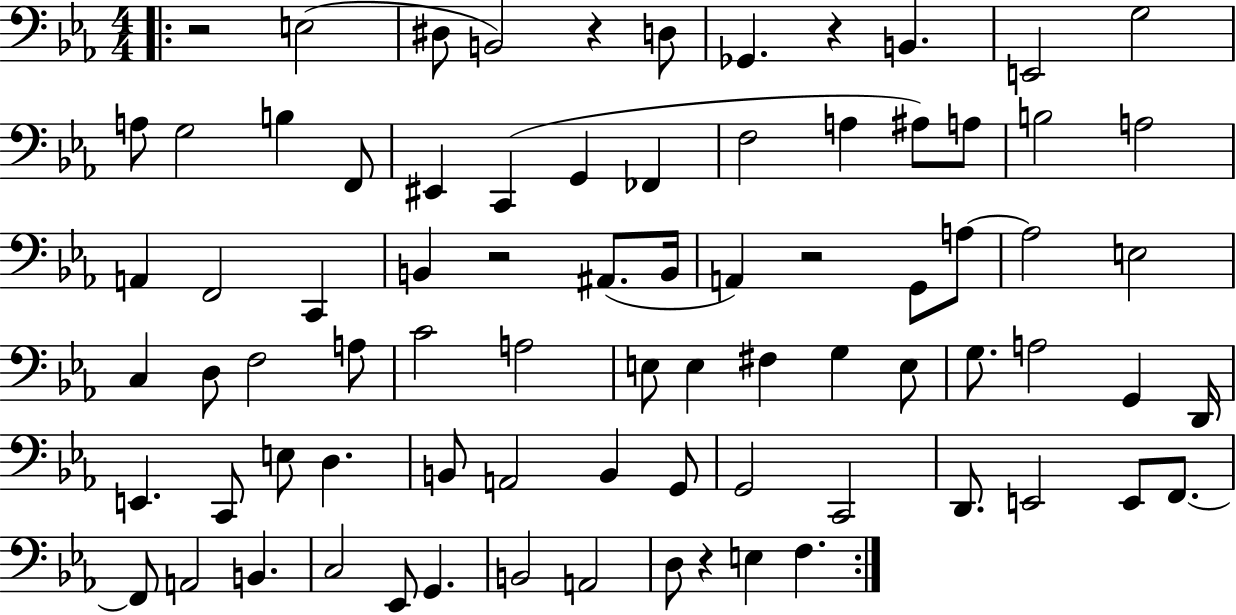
{
  \clef bass
  \numericTimeSignature
  \time 4/4
  \key ees \major
  \repeat volta 2 { \bar ".|:" r2 e2( | dis8 b,2) r4 d8 | ges,4. r4 b,4. | e,2 g2 | \break a8 g2 b4 f,8 | eis,4 c,4( g,4 fes,4 | f2 a4 ais8) a8 | b2 a2 | \break a,4 f,2 c,4 | b,4 r2 ais,8.( b,16 | a,4) r2 g,8 a8~ | a2 e2 | \break c4 d8 f2 a8 | c'2 a2 | e8 e4 fis4 g4 e8 | g8. a2 g,4 d,16 | \break e,4. c,8 e8 d4. | b,8 a,2 b,4 g,8 | g,2 c,2 | d,8. e,2 e,8 f,8.~ | \break f,8 a,2 b,4. | c2 ees,8 g,4. | b,2 a,2 | d8 r4 e4 f4. | \break }
}